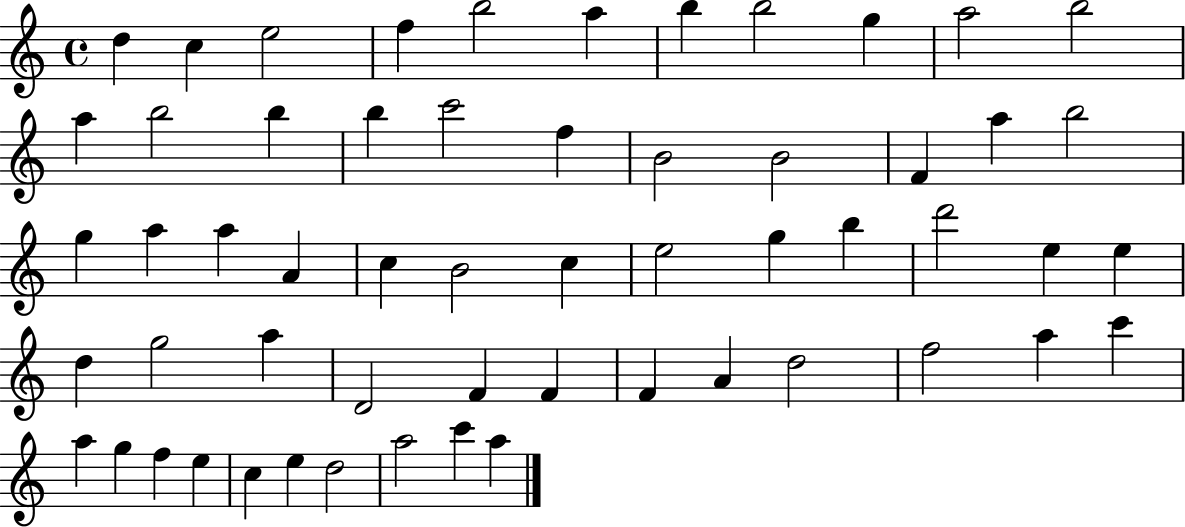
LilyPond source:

{
  \clef treble
  \time 4/4
  \defaultTimeSignature
  \key c \major
  d''4 c''4 e''2 | f''4 b''2 a''4 | b''4 b''2 g''4 | a''2 b''2 | \break a''4 b''2 b''4 | b''4 c'''2 f''4 | b'2 b'2 | f'4 a''4 b''2 | \break g''4 a''4 a''4 a'4 | c''4 b'2 c''4 | e''2 g''4 b''4 | d'''2 e''4 e''4 | \break d''4 g''2 a''4 | d'2 f'4 f'4 | f'4 a'4 d''2 | f''2 a''4 c'''4 | \break a''4 g''4 f''4 e''4 | c''4 e''4 d''2 | a''2 c'''4 a''4 | \bar "|."
}